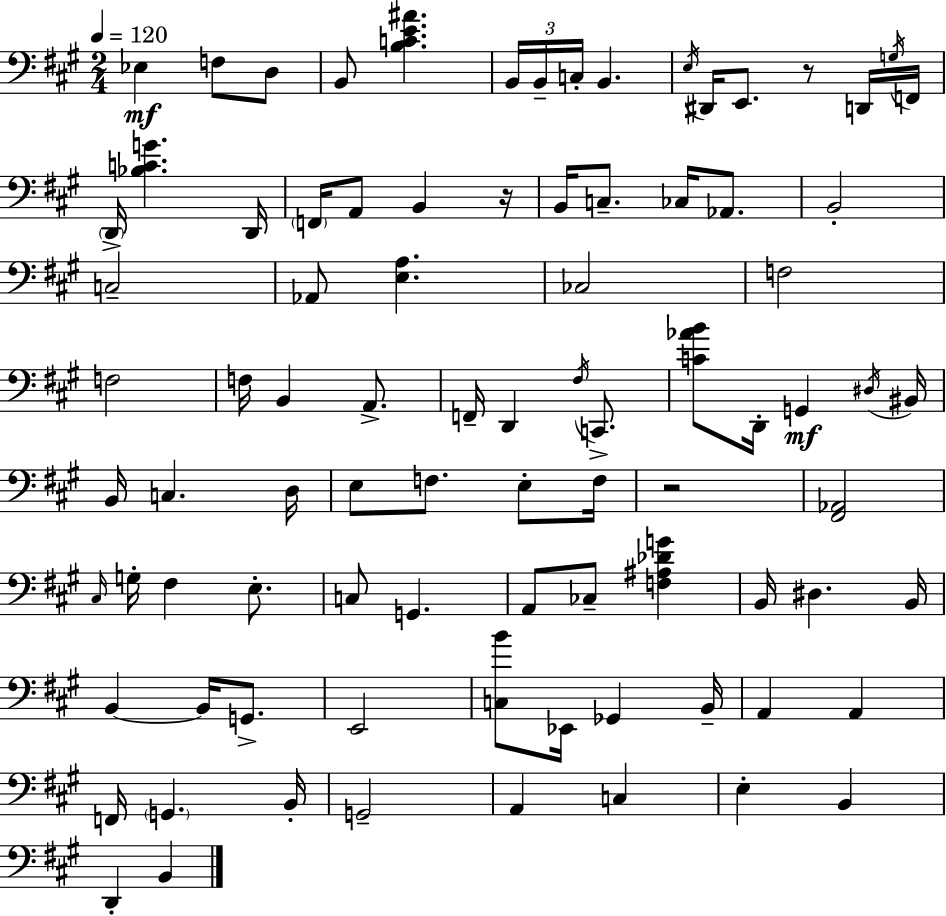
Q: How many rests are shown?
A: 3